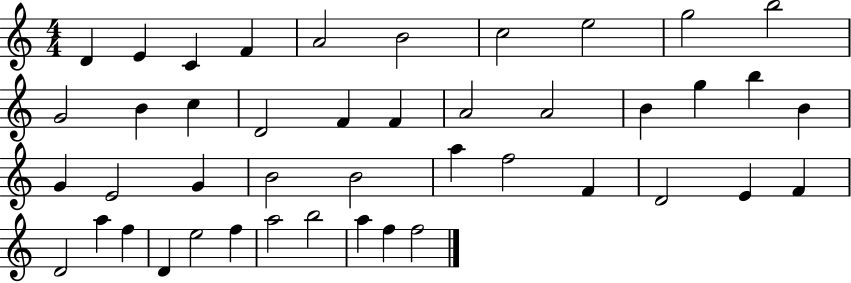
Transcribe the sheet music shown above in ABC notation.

X:1
T:
M:4/4
L:1/8
K:C
D2 E2 C2 F2 | A4 B4 | c4 e4 | g4 b4 |
G4 B2 c2 | D4 F2 F2 | A4 A4 | B2 g2 b2 B2 |
G2 E4 G2 | B4 B4 | a2 f4 F2 | D4 E2 F2 |
D4 a2 f2 | D2 e4 f2 | a4 b4 | a2 f2 f4 |]